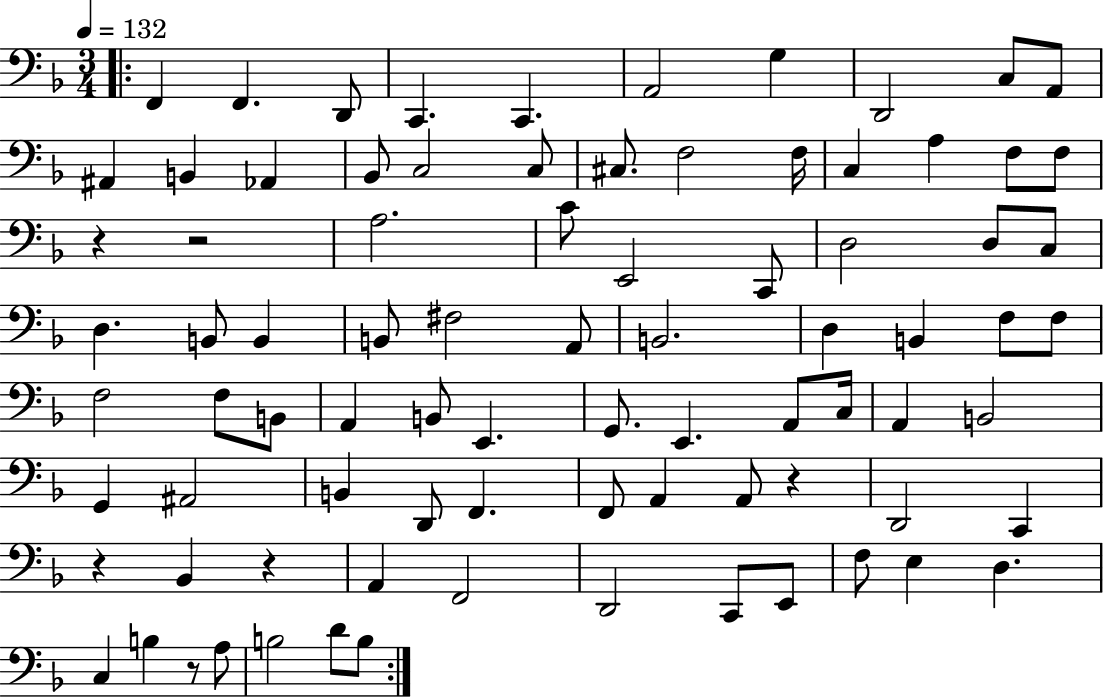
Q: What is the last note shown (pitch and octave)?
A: B3